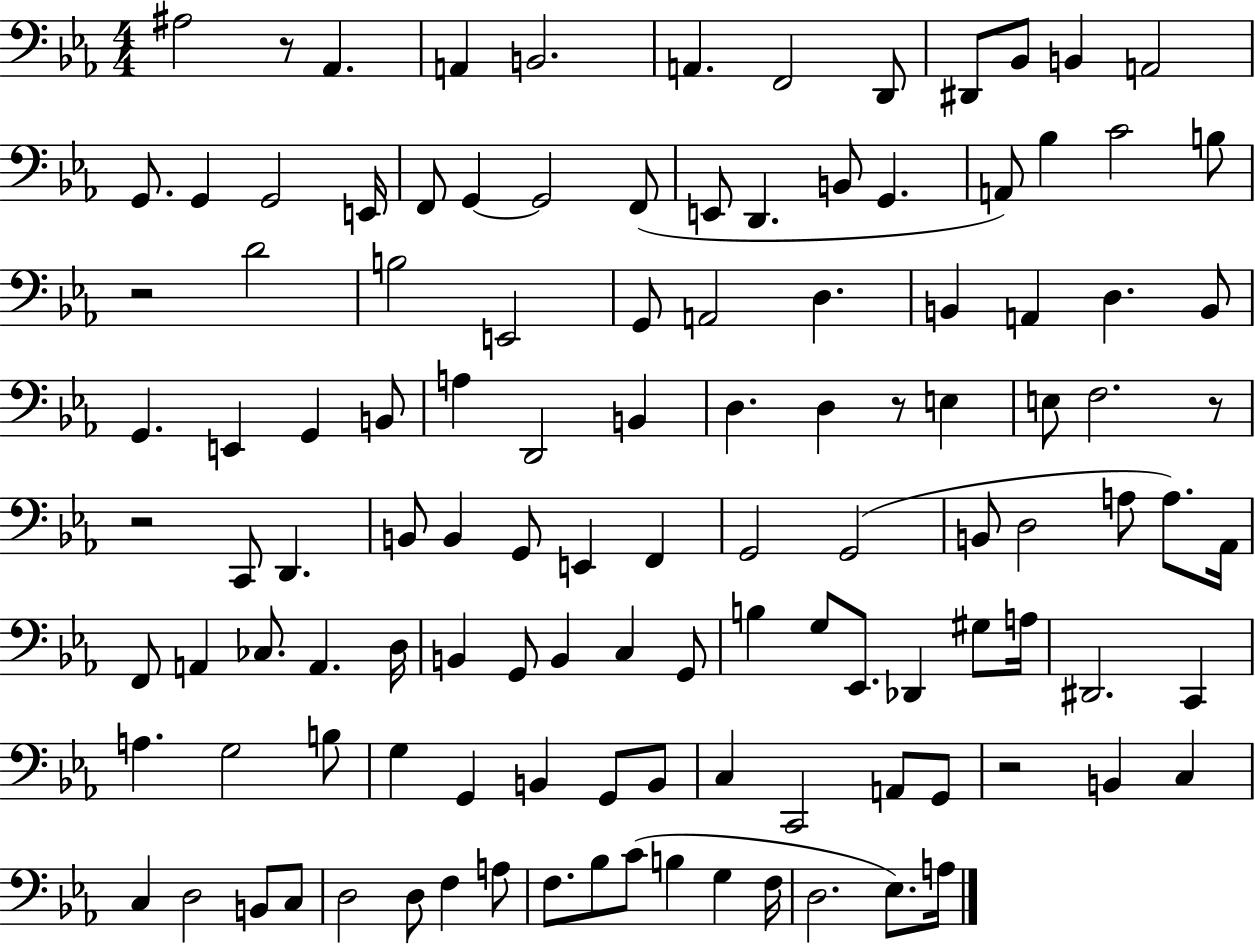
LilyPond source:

{
  \clef bass
  \numericTimeSignature
  \time 4/4
  \key ees \major
  ais2 r8 aes,4. | a,4 b,2. | a,4. f,2 d,8 | dis,8 bes,8 b,4 a,2 | \break g,8. g,4 g,2 e,16 | f,8 g,4~ g,2 f,8( | e,8 d,4. b,8 g,4. | a,8) bes4 c'2 b8 | \break r2 d'2 | b2 e,2 | g,8 a,2 d4. | b,4 a,4 d4. b,8 | \break g,4. e,4 g,4 b,8 | a4 d,2 b,4 | d4. d4 r8 e4 | e8 f2. r8 | \break r2 c,8 d,4. | b,8 b,4 g,8 e,4 f,4 | g,2 g,2( | b,8 d2 a8 a8.) aes,16 | \break f,8 a,4 ces8. a,4. d16 | b,4 g,8 b,4 c4 g,8 | b4 g8 ees,8. des,4 gis8 a16 | dis,2. c,4 | \break a4. g2 b8 | g4 g,4 b,4 g,8 b,8 | c4 c,2 a,8 g,8 | r2 b,4 c4 | \break c4 d2 b,8 c8 | d2 d8 f4 a8 | f8. bes8 c'8( b4 g4 f16 | d2. ees8.) a16 | \break \bar "|."
}